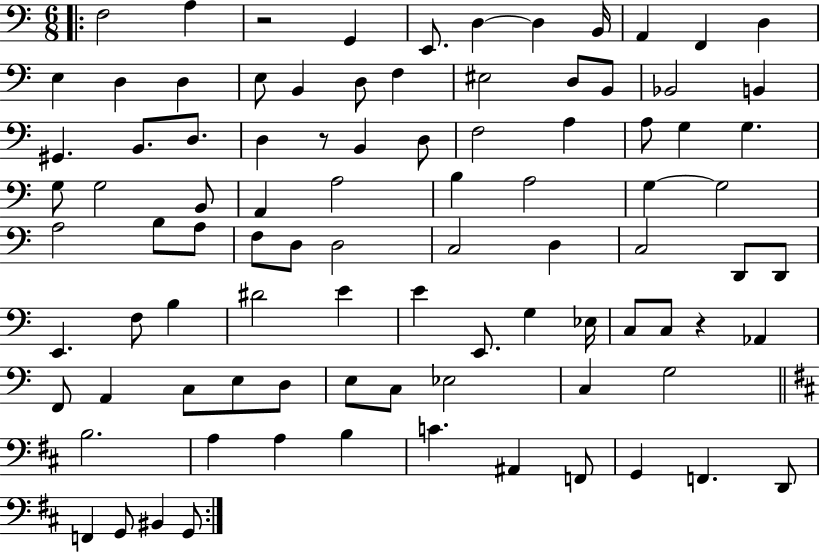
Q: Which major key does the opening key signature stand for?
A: C major